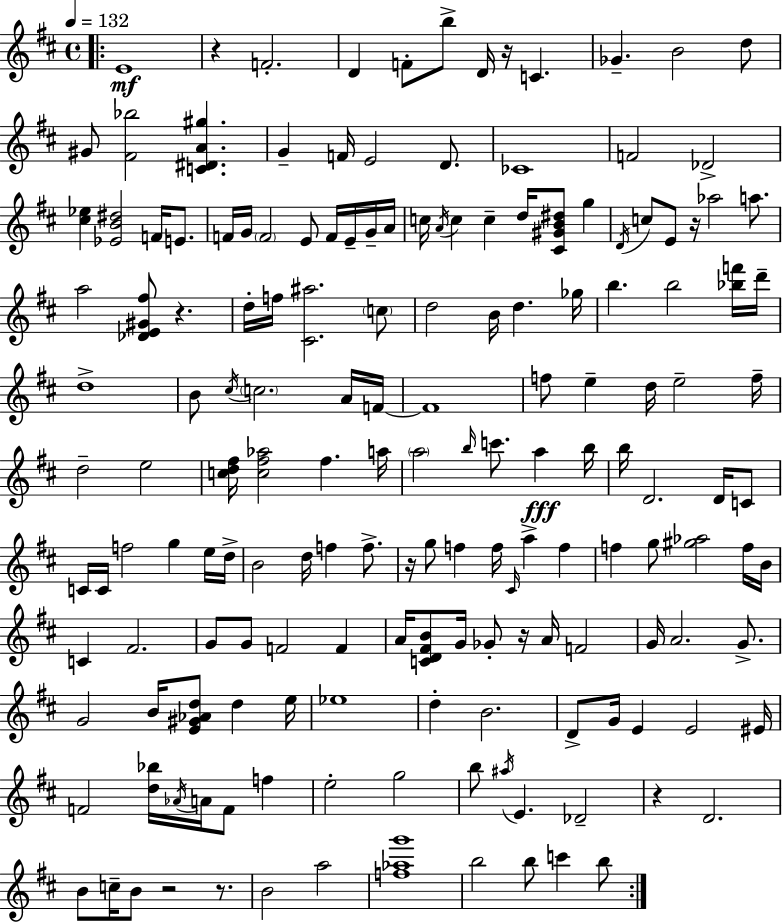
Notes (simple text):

E4/w R/q F4/h. D4/q F4/e B5/e D4/s R/s C4/q. Gb4/q. B4/h D5/e G#4/e [F#4,Bb5]/h [C4,D#4,A4,G#5]/q. G4/q F4/s E4/h D4/e. Cb4/w F4/h Db4/h [C#5,Eb5]/q [Eb4,B4,D#5]/h F4/s E4/e. F4/s G4/s F4/h E4/e F4/s E4/s G4/s A4/s C5/s {A4/s} C5/q C5/q D5/s [C#4,G#4,B4,D#5]/e G5/q {D4/s} C5/e E4/e R/s Ab5/h A5/e. A5/h [Db4,E4,G#4,F#5]/e R/q. D5/s F5/s [C#4,A#5]/h. C5/e D5/h B4/s D5/q. Gb5/s B5/q. B5/h [Bb5,F6]/s D6/s D5/w B4/e {C#5/s} C5/h. A4/s F4/s F4/w F5/e E5/q D5/s E5/h F5/s D5/h E5/h [C5,D5,F#5]/s [C5,F#5,Ab5]/h F#5/q. A5/s A5/h {B5/s} C6/e. A5/q B5/s B5/s D4/h. D4/s C4/e C4/s C4/s F5/h G5/q E5/s D5/s B4/h D5/s F5/q F5/e. R/s G5/e F5/q F5/s {C#4/s} A5/q F5/q F5/q G5/e [G#5,Ab5]/h F5/s B4/s C4/q F#4/h. G4/e G4/e F4/h F4/q A4/s [C4,D4,F#4,B4]/e G4/s Gb4/e R/s A4/s F4/h G4/s A4/h. G4/e. G4/h B4/s [E4,G#4,Ab4,D5]/e D5/q E5/s Eb5/w D5/q B4/h. D4/e G4/s E4/q E4/h E#4/s F4/h [D5,Bb5]/s {Ab4/s} A4/s F4/e F5/q E5/h G5/h B5/e {A#5/s} E4/q. Db4/h R/q D4/h. B4/e C5/s B4/e R/h R/e. B4/h A5/h [F5,Ab5,G6]/w B5/h B5/e C6/q B5/e